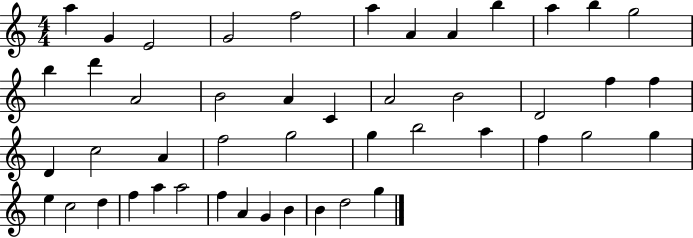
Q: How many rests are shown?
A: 0